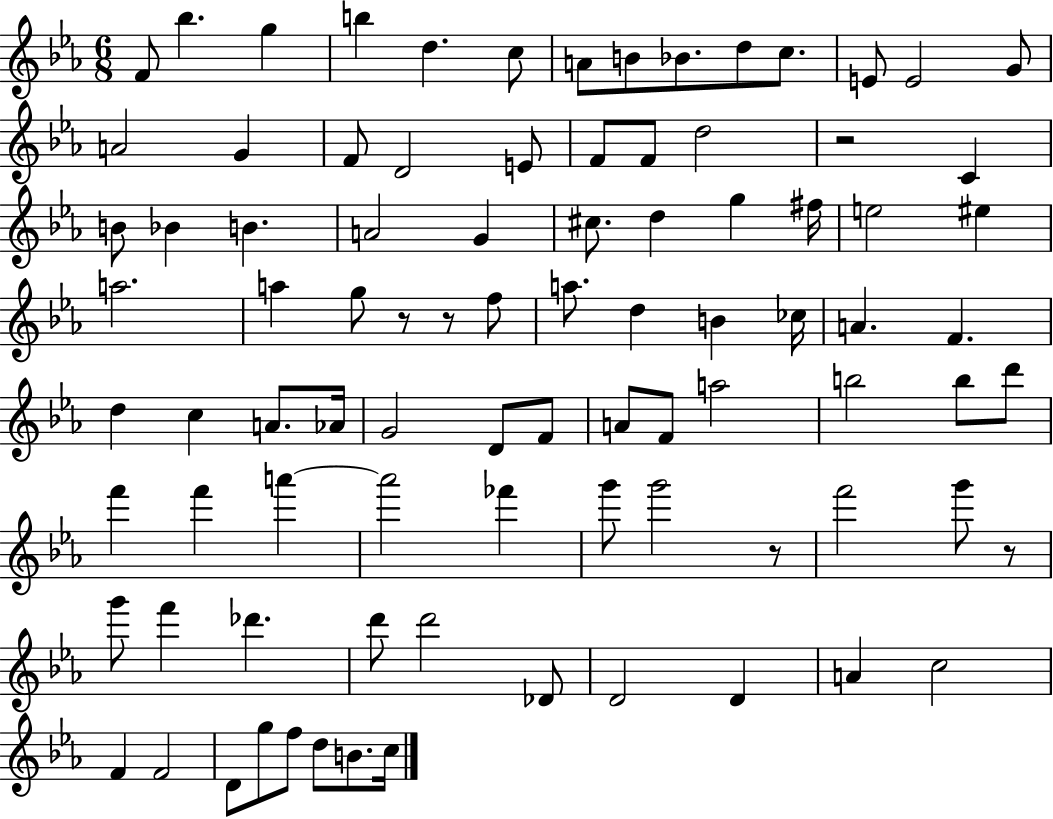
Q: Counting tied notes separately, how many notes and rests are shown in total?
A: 89